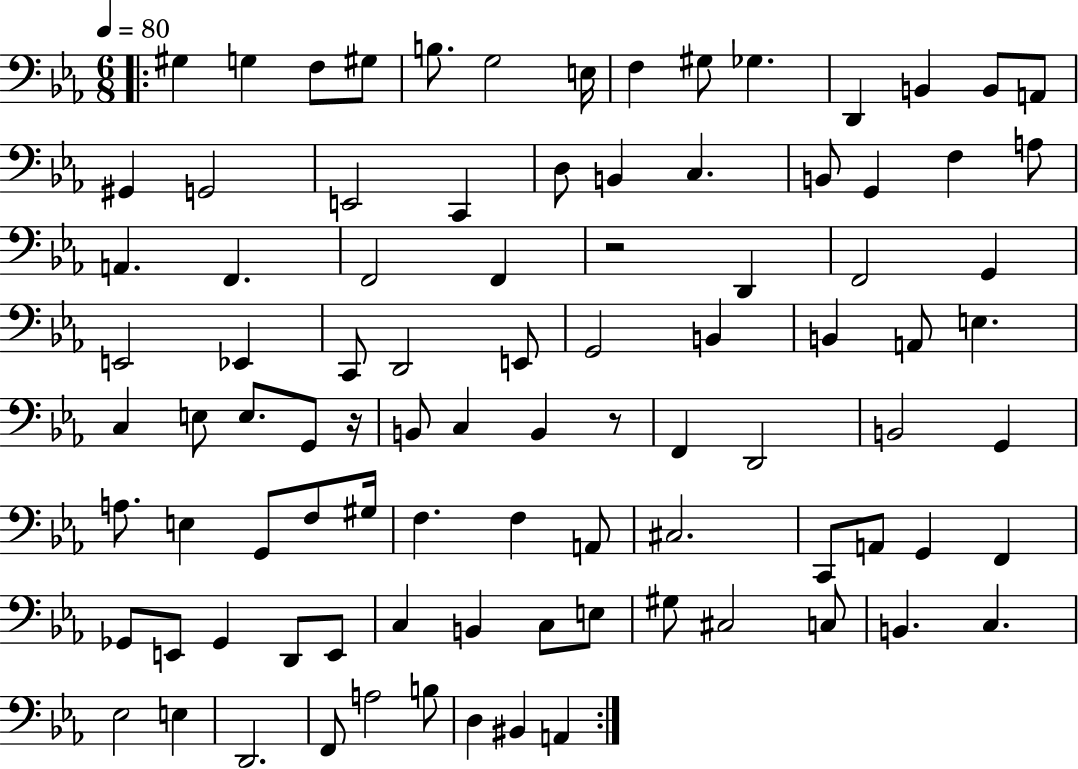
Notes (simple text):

G#3/q G3/q F3/e G#3/e B3/e. G3/h E3/s F3/q G#3/e Gb3/q. D2/q B2/q B2/e A2/e G#2/q G2/h E2/h C2/q D3/e B2/q C3/q. B2/e G2/q F3/q A3/e A2/q. F2/q. F2/h F2/q R/h D2/q F2/h G2/q E2/h Eb2/q C2/e D2/h E2/e G2/h B2/q B2/q A2/e E3/q. C3/q E3/e E3/e. G2/e R/s B2/e C3/q B2/q R/e F2/q D2/h B2/h G2/q A3/e. E3/q G2/e F3/e G#3/s F3/q. F3/q A2/e C#3/h. C2/e A2/e G2/q F2/q Gb2/e E2/e Gb2/q D2/e E2/e C3/q B2/q C3/e E3/e G#3/e C#3/h C3/e B2/q. C3/q. Eb3/h E3/q D2/h. F2/e A3/h B3/e D3/q B#2/q A2/q